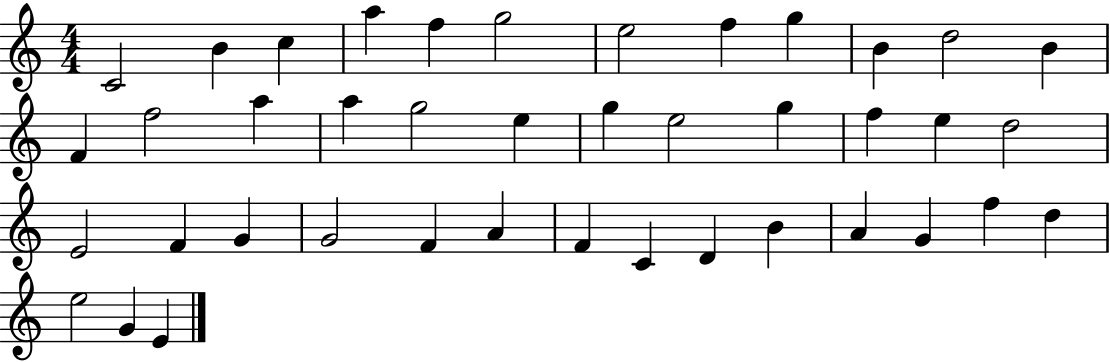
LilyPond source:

{
  \clef treble
  \numericTimeSignature
  \time 4/4
  \key c \major
  c'2 b'4 c''4 | a''4 f''4 g''2 | e''2 f''4 g''4 | b'4 d''2 b'4 | \break f'4 f''2 a''4 | a''4 g''2 e''4 | g''4 e''2 g''4 | f''4 e''4 d''2 | \break e'2 f'4 g'4 | g'2 f'4 a'4 | f'4 c'4 d'4 b'4 | a'4 g'4 f''4 d''4 | \break e''2 g'4 e'4 | \bar "|."
}